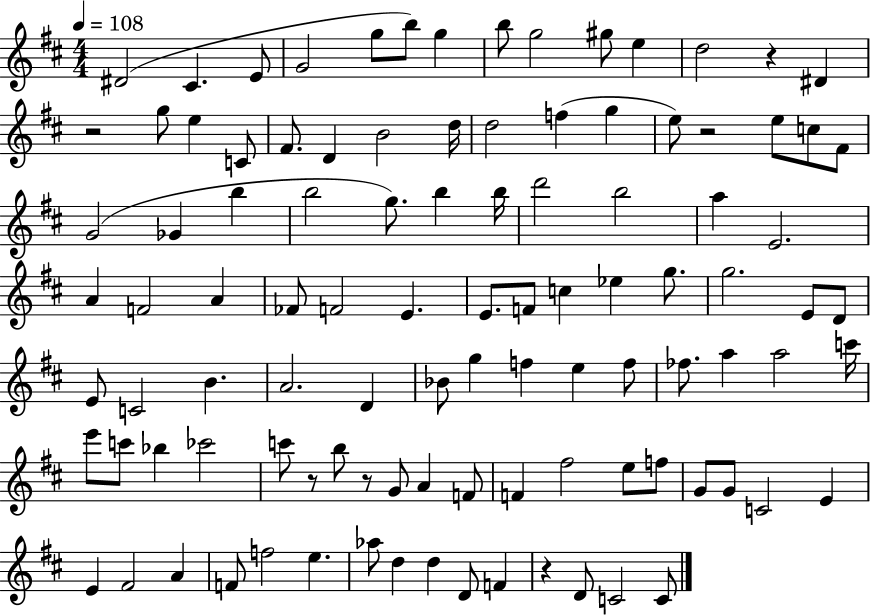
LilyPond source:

{
  \clef treble
  \numericTimeSignature
  \time 4/4
  \key d \major
  \tempo 4 = 108
  dis'2( cis'4. e'8 | g'2 g''8 b''8) g''4 | b''8 g''2 gis''8 e''4 | d''2 r4 dis'4 | \break r2 g''8 e''4 c'8 | fis'8. d'4 b'2 d''16 | d''2 f''4( g''4 | e''8) r2 e''8 c''8 fis'8 | \break g'2( ges'4 b''4 | b''2 g''8.) b''4 b''16 | d'''2 b''2 | a''4 e'2. | \break a'4 f'2 a'4 | fes'8 f'2 e'4. | e'8. f'8 c''4 ees''4 g''8. | g''2. e'8 d'8 | \break e'8 c'2 b'4. | a'2. d'4 | bes'8 g''4 f''4 e''4 f''8 | fes''8. a''4 a''2 c'''16 | \break e'''8 c'''8 bes''4 ces'''2 | c'''8 r8 b''8 r8 g'8 a'4 f'8 | f'4 fis''2 e''8 f''8 | g'8 g'8 c'2 e'4 | \break e'4 fis'2 a'4 | f'8 f''2 e''4. | aes''8 d''4 d''4 d'8 f'4 | r4 d'8 c'2 c'8 | \break \bar "|."
}